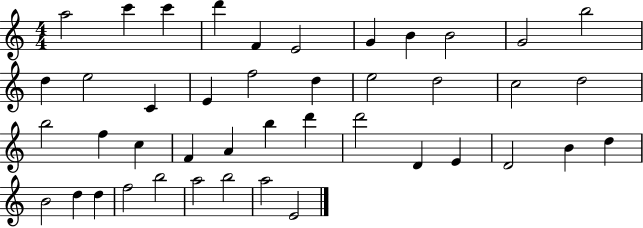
A5/h C6/q C6/q D6/q F4/q E4/h G4/q B4/q B4/h G4/h B5/h D5/q E5/h C4/q E4/q F5/h D5/q E5/h D5/h C5/h D5/h B5/h F5/q C5/q F4/q A4/q B5/q D6/q D6/h D4/q E4/q D4/h B4/q D5/q B4/h D5/q D5/q F5/h B5/h A5/h B5/h A5/h E4/h